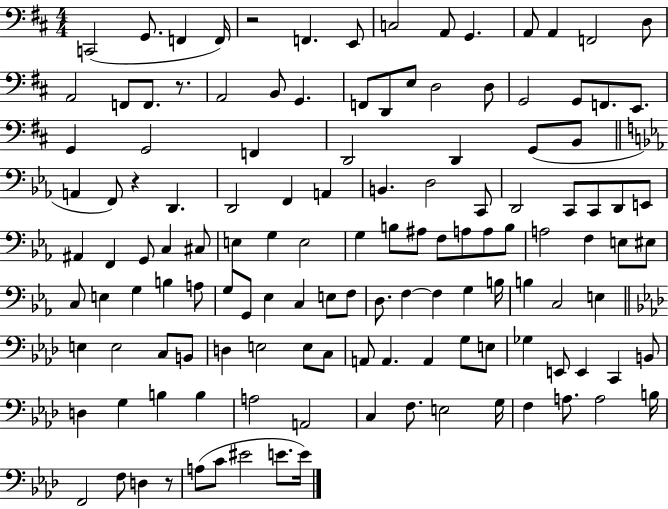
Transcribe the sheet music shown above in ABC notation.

X:1
T:
M:4/4
L:1/8
K:D clef=bass
(=C,,4 G,,3/2 =F,,2 =F,,/2) | z4 =F,,3 E,, | =C,4 A,, G,,3 | A,, A,,2 =F,,4 D, |
A,,4 =F,, =F,,3/2 z3/2 | A,,4 B,, G,,3 | =F,, D,, E, D,4 D, | G,,4 G,, =F,,3/2 E,,3/2 |
G,,2 G,,4 =F,,2 | D,,4 D,,2 (G,, B,, ||
K:Cm clef=bass
=A,,2 F,,) z2 D,,3 | D,,4 F,,2 =A,,2 | =B,,3 D,4 C,, | D,,4 C,, C,, D,, =E,, |
^A,,2 F,,2 G,, C,2 ^C, | =E,2 G,2 =E,4 | G,2 =B, ^A, F, =A, =A, =B, | =A,4 F,2 =E, ^E, |
C, =E,2 G,2 =B,2 =A, | G, G,, E,2 C,2 =E, F, | D,3/2 F,2- F,2 G,2 =B,/2 | =B,2 C,4 =E,2 ||
K:Ab clef=bass
=E,2 =E,4 C, =B,, | =D,2 =E,4 =E, C, | =A,, =A,,3 =A,,2 G, =E, | _G,2 =E,, =E,,2 C,,2 =B,, |
=D,2 G,2 =B,2 =B,2 | =A,4 =A,,4 | C,2 F,3/2 =E,4 G,/2 | F,2 =A,3/2 =A,4 =B,/2 |
F,,4 F, =D,2 z | (=A, C ^E4 =E3/2 =E/2) |]